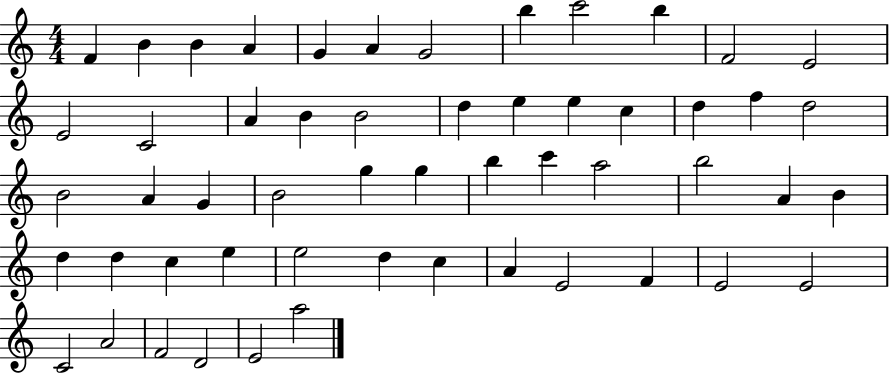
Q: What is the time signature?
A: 4/4